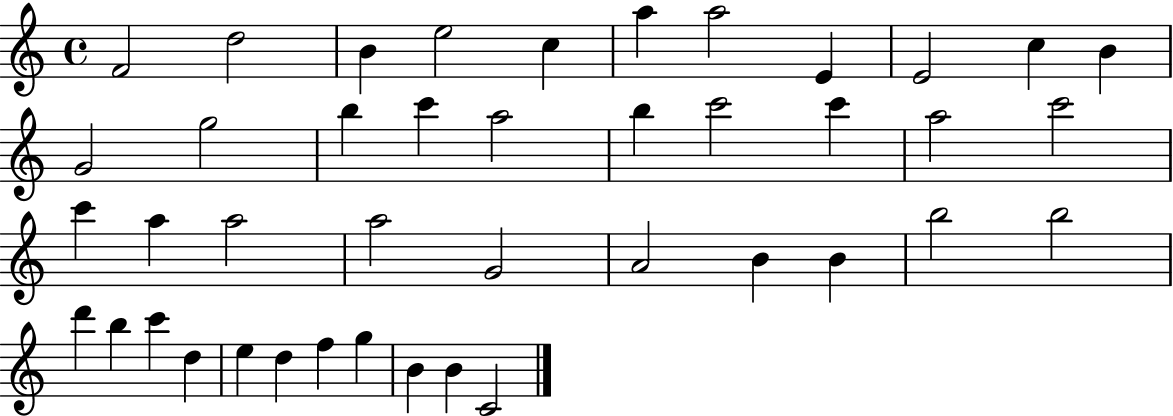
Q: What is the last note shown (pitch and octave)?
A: C4